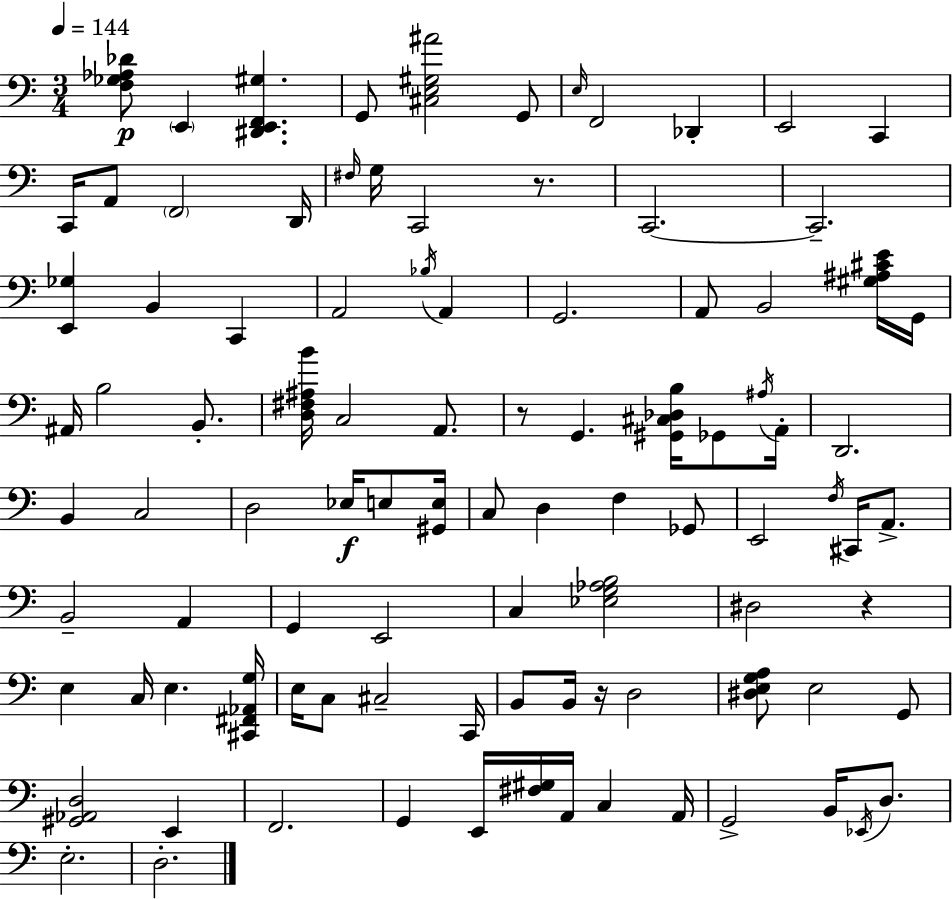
[F3,Gb3,Ab3,Db4]/e E2/q [D#2,E2,F2,G#3]/q. G2/e [C#3,E3,G#3,A#4]/h G2/e {E3/s} F2/h Db2/q E2/h C2/q C2/s A2/e F2/h D2/s {F#3/s} G3/s C2/h R/e. C2/h. C2/h. [E2,Gb3]/q B2/q C2/q A2/h {Bb3/s} A2/q G2/h. A2/e B2/h [G#3,A#3,C#4,E4]/s G2/s A#2/s B3/h B2/e. [D3,F#3,A#3,B4]/s C3/h A2/e. R/e G2/q. [G#2,C#3,Db3,B3]/s Gb2/e {A#3/s} A2/s D2/h. B2/q C3/h D3/h Eb3/s E3/e [G#2,E3]/s C3/e D3/q F3/q Gb2/e E2/h {F3/s} C#2/s A2/e. B2/h A2/q G2/q E2/h C3/q [Eb3,G3,Ab3,B3]/h D#3/h R/q E3/q C3/s E3/q. [C#2,F#2,Ab2,G3]/s E3/s C3/e C#3/h C2/s B2/e B2/s R/s D3/h [D#3,E3,G3,A3]/e E3/h G2/e [G#2,Ab2,D3]/h E2/q F2/h. G2/q E2/s [F#3,G#3]/s A2/s C3/q A2/s G2/h B2/s {Eb2/s} D3/e. E3/h. D3/h.